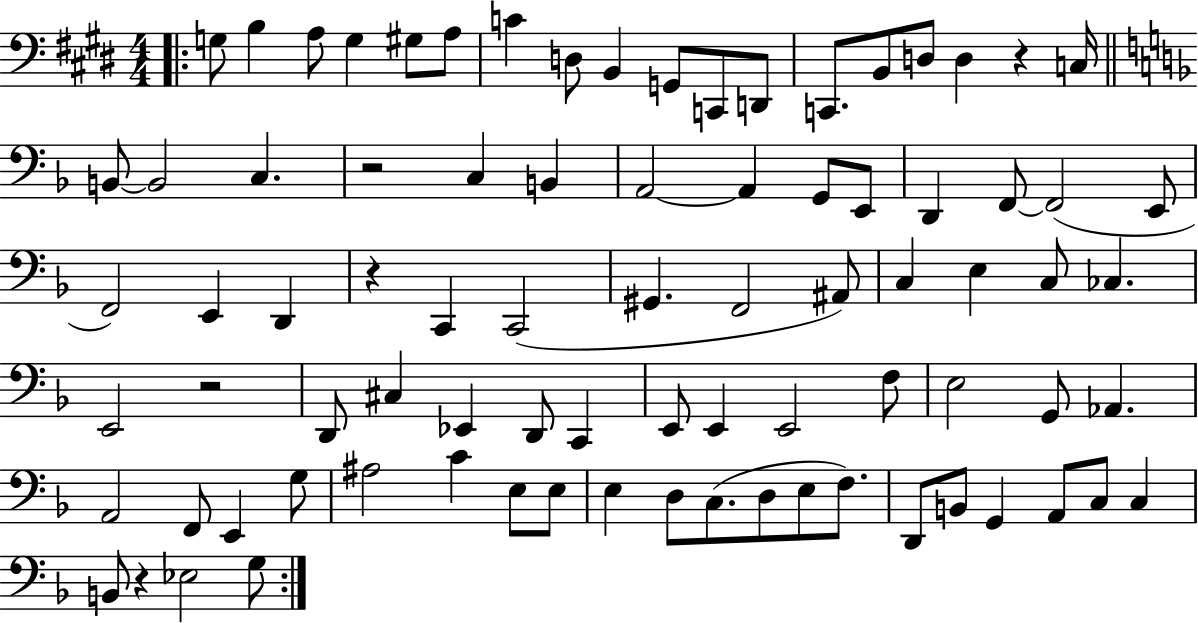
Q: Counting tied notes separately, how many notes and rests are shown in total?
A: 83